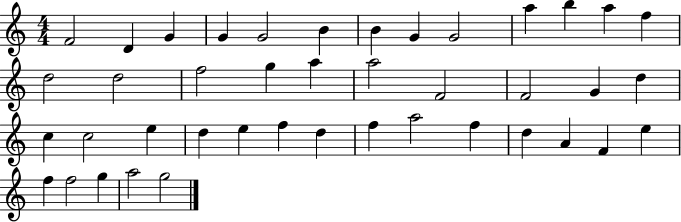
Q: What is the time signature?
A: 4/4